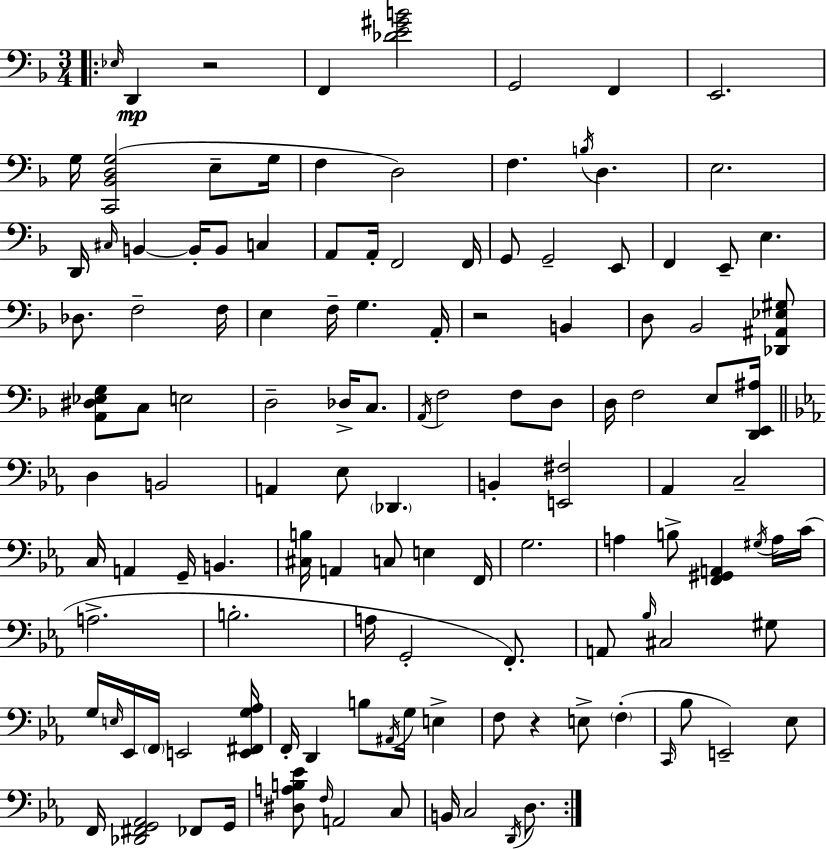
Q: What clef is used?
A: bass